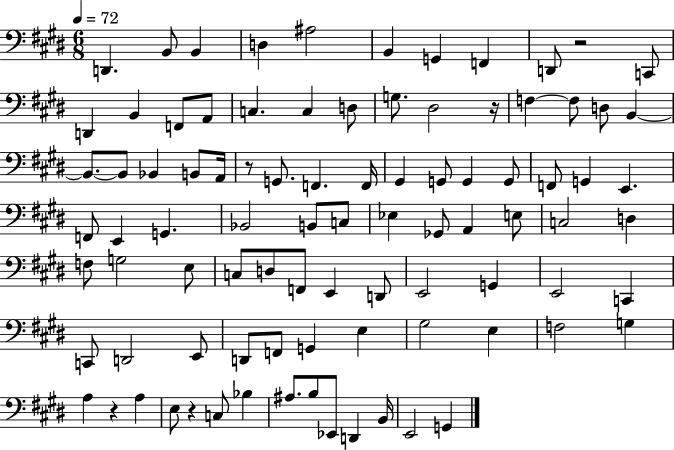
{
  \clef bass
  \numericTimeSignature
  \time 6/8
  \key e \major
  \tempo 4 = 72
  d,4. b,8 b,4 | d4 ais2 | b,4 g,4 f,4 | d,8 r2 c,8 | \break d,4 b,4 f,8 a,8 | c4. c4 d8 | g8. dis2 r16 | f4~ f8 d8 b,4~ | \break b,8.~ b,8 bes,4 b,8 a,16 | r8 g,8. f,4. f,16 | gis,4 g,8 g,4 g,8 | f,8 g,4 e,4. | \break f,8 e,4 g,4. | bes,2 b,8 c8 | ees4 ges,8 a,4 e8 | c2 d4 | \break f8 g2 e8 | c8 d8 f,8 e,4 d,8 | e,2 g,4 | e,2 c,4 | \break c,8 d,2 e,8 | d,8 f,8 g,4 e4 | gis2 e4 | f2 g4 | \break a4 r4 a4 | e8 r4 c8 bes4 | ais8. b8 ees,8 d,4 b,16 | e,2 g,4 | \break \bar "|."
}